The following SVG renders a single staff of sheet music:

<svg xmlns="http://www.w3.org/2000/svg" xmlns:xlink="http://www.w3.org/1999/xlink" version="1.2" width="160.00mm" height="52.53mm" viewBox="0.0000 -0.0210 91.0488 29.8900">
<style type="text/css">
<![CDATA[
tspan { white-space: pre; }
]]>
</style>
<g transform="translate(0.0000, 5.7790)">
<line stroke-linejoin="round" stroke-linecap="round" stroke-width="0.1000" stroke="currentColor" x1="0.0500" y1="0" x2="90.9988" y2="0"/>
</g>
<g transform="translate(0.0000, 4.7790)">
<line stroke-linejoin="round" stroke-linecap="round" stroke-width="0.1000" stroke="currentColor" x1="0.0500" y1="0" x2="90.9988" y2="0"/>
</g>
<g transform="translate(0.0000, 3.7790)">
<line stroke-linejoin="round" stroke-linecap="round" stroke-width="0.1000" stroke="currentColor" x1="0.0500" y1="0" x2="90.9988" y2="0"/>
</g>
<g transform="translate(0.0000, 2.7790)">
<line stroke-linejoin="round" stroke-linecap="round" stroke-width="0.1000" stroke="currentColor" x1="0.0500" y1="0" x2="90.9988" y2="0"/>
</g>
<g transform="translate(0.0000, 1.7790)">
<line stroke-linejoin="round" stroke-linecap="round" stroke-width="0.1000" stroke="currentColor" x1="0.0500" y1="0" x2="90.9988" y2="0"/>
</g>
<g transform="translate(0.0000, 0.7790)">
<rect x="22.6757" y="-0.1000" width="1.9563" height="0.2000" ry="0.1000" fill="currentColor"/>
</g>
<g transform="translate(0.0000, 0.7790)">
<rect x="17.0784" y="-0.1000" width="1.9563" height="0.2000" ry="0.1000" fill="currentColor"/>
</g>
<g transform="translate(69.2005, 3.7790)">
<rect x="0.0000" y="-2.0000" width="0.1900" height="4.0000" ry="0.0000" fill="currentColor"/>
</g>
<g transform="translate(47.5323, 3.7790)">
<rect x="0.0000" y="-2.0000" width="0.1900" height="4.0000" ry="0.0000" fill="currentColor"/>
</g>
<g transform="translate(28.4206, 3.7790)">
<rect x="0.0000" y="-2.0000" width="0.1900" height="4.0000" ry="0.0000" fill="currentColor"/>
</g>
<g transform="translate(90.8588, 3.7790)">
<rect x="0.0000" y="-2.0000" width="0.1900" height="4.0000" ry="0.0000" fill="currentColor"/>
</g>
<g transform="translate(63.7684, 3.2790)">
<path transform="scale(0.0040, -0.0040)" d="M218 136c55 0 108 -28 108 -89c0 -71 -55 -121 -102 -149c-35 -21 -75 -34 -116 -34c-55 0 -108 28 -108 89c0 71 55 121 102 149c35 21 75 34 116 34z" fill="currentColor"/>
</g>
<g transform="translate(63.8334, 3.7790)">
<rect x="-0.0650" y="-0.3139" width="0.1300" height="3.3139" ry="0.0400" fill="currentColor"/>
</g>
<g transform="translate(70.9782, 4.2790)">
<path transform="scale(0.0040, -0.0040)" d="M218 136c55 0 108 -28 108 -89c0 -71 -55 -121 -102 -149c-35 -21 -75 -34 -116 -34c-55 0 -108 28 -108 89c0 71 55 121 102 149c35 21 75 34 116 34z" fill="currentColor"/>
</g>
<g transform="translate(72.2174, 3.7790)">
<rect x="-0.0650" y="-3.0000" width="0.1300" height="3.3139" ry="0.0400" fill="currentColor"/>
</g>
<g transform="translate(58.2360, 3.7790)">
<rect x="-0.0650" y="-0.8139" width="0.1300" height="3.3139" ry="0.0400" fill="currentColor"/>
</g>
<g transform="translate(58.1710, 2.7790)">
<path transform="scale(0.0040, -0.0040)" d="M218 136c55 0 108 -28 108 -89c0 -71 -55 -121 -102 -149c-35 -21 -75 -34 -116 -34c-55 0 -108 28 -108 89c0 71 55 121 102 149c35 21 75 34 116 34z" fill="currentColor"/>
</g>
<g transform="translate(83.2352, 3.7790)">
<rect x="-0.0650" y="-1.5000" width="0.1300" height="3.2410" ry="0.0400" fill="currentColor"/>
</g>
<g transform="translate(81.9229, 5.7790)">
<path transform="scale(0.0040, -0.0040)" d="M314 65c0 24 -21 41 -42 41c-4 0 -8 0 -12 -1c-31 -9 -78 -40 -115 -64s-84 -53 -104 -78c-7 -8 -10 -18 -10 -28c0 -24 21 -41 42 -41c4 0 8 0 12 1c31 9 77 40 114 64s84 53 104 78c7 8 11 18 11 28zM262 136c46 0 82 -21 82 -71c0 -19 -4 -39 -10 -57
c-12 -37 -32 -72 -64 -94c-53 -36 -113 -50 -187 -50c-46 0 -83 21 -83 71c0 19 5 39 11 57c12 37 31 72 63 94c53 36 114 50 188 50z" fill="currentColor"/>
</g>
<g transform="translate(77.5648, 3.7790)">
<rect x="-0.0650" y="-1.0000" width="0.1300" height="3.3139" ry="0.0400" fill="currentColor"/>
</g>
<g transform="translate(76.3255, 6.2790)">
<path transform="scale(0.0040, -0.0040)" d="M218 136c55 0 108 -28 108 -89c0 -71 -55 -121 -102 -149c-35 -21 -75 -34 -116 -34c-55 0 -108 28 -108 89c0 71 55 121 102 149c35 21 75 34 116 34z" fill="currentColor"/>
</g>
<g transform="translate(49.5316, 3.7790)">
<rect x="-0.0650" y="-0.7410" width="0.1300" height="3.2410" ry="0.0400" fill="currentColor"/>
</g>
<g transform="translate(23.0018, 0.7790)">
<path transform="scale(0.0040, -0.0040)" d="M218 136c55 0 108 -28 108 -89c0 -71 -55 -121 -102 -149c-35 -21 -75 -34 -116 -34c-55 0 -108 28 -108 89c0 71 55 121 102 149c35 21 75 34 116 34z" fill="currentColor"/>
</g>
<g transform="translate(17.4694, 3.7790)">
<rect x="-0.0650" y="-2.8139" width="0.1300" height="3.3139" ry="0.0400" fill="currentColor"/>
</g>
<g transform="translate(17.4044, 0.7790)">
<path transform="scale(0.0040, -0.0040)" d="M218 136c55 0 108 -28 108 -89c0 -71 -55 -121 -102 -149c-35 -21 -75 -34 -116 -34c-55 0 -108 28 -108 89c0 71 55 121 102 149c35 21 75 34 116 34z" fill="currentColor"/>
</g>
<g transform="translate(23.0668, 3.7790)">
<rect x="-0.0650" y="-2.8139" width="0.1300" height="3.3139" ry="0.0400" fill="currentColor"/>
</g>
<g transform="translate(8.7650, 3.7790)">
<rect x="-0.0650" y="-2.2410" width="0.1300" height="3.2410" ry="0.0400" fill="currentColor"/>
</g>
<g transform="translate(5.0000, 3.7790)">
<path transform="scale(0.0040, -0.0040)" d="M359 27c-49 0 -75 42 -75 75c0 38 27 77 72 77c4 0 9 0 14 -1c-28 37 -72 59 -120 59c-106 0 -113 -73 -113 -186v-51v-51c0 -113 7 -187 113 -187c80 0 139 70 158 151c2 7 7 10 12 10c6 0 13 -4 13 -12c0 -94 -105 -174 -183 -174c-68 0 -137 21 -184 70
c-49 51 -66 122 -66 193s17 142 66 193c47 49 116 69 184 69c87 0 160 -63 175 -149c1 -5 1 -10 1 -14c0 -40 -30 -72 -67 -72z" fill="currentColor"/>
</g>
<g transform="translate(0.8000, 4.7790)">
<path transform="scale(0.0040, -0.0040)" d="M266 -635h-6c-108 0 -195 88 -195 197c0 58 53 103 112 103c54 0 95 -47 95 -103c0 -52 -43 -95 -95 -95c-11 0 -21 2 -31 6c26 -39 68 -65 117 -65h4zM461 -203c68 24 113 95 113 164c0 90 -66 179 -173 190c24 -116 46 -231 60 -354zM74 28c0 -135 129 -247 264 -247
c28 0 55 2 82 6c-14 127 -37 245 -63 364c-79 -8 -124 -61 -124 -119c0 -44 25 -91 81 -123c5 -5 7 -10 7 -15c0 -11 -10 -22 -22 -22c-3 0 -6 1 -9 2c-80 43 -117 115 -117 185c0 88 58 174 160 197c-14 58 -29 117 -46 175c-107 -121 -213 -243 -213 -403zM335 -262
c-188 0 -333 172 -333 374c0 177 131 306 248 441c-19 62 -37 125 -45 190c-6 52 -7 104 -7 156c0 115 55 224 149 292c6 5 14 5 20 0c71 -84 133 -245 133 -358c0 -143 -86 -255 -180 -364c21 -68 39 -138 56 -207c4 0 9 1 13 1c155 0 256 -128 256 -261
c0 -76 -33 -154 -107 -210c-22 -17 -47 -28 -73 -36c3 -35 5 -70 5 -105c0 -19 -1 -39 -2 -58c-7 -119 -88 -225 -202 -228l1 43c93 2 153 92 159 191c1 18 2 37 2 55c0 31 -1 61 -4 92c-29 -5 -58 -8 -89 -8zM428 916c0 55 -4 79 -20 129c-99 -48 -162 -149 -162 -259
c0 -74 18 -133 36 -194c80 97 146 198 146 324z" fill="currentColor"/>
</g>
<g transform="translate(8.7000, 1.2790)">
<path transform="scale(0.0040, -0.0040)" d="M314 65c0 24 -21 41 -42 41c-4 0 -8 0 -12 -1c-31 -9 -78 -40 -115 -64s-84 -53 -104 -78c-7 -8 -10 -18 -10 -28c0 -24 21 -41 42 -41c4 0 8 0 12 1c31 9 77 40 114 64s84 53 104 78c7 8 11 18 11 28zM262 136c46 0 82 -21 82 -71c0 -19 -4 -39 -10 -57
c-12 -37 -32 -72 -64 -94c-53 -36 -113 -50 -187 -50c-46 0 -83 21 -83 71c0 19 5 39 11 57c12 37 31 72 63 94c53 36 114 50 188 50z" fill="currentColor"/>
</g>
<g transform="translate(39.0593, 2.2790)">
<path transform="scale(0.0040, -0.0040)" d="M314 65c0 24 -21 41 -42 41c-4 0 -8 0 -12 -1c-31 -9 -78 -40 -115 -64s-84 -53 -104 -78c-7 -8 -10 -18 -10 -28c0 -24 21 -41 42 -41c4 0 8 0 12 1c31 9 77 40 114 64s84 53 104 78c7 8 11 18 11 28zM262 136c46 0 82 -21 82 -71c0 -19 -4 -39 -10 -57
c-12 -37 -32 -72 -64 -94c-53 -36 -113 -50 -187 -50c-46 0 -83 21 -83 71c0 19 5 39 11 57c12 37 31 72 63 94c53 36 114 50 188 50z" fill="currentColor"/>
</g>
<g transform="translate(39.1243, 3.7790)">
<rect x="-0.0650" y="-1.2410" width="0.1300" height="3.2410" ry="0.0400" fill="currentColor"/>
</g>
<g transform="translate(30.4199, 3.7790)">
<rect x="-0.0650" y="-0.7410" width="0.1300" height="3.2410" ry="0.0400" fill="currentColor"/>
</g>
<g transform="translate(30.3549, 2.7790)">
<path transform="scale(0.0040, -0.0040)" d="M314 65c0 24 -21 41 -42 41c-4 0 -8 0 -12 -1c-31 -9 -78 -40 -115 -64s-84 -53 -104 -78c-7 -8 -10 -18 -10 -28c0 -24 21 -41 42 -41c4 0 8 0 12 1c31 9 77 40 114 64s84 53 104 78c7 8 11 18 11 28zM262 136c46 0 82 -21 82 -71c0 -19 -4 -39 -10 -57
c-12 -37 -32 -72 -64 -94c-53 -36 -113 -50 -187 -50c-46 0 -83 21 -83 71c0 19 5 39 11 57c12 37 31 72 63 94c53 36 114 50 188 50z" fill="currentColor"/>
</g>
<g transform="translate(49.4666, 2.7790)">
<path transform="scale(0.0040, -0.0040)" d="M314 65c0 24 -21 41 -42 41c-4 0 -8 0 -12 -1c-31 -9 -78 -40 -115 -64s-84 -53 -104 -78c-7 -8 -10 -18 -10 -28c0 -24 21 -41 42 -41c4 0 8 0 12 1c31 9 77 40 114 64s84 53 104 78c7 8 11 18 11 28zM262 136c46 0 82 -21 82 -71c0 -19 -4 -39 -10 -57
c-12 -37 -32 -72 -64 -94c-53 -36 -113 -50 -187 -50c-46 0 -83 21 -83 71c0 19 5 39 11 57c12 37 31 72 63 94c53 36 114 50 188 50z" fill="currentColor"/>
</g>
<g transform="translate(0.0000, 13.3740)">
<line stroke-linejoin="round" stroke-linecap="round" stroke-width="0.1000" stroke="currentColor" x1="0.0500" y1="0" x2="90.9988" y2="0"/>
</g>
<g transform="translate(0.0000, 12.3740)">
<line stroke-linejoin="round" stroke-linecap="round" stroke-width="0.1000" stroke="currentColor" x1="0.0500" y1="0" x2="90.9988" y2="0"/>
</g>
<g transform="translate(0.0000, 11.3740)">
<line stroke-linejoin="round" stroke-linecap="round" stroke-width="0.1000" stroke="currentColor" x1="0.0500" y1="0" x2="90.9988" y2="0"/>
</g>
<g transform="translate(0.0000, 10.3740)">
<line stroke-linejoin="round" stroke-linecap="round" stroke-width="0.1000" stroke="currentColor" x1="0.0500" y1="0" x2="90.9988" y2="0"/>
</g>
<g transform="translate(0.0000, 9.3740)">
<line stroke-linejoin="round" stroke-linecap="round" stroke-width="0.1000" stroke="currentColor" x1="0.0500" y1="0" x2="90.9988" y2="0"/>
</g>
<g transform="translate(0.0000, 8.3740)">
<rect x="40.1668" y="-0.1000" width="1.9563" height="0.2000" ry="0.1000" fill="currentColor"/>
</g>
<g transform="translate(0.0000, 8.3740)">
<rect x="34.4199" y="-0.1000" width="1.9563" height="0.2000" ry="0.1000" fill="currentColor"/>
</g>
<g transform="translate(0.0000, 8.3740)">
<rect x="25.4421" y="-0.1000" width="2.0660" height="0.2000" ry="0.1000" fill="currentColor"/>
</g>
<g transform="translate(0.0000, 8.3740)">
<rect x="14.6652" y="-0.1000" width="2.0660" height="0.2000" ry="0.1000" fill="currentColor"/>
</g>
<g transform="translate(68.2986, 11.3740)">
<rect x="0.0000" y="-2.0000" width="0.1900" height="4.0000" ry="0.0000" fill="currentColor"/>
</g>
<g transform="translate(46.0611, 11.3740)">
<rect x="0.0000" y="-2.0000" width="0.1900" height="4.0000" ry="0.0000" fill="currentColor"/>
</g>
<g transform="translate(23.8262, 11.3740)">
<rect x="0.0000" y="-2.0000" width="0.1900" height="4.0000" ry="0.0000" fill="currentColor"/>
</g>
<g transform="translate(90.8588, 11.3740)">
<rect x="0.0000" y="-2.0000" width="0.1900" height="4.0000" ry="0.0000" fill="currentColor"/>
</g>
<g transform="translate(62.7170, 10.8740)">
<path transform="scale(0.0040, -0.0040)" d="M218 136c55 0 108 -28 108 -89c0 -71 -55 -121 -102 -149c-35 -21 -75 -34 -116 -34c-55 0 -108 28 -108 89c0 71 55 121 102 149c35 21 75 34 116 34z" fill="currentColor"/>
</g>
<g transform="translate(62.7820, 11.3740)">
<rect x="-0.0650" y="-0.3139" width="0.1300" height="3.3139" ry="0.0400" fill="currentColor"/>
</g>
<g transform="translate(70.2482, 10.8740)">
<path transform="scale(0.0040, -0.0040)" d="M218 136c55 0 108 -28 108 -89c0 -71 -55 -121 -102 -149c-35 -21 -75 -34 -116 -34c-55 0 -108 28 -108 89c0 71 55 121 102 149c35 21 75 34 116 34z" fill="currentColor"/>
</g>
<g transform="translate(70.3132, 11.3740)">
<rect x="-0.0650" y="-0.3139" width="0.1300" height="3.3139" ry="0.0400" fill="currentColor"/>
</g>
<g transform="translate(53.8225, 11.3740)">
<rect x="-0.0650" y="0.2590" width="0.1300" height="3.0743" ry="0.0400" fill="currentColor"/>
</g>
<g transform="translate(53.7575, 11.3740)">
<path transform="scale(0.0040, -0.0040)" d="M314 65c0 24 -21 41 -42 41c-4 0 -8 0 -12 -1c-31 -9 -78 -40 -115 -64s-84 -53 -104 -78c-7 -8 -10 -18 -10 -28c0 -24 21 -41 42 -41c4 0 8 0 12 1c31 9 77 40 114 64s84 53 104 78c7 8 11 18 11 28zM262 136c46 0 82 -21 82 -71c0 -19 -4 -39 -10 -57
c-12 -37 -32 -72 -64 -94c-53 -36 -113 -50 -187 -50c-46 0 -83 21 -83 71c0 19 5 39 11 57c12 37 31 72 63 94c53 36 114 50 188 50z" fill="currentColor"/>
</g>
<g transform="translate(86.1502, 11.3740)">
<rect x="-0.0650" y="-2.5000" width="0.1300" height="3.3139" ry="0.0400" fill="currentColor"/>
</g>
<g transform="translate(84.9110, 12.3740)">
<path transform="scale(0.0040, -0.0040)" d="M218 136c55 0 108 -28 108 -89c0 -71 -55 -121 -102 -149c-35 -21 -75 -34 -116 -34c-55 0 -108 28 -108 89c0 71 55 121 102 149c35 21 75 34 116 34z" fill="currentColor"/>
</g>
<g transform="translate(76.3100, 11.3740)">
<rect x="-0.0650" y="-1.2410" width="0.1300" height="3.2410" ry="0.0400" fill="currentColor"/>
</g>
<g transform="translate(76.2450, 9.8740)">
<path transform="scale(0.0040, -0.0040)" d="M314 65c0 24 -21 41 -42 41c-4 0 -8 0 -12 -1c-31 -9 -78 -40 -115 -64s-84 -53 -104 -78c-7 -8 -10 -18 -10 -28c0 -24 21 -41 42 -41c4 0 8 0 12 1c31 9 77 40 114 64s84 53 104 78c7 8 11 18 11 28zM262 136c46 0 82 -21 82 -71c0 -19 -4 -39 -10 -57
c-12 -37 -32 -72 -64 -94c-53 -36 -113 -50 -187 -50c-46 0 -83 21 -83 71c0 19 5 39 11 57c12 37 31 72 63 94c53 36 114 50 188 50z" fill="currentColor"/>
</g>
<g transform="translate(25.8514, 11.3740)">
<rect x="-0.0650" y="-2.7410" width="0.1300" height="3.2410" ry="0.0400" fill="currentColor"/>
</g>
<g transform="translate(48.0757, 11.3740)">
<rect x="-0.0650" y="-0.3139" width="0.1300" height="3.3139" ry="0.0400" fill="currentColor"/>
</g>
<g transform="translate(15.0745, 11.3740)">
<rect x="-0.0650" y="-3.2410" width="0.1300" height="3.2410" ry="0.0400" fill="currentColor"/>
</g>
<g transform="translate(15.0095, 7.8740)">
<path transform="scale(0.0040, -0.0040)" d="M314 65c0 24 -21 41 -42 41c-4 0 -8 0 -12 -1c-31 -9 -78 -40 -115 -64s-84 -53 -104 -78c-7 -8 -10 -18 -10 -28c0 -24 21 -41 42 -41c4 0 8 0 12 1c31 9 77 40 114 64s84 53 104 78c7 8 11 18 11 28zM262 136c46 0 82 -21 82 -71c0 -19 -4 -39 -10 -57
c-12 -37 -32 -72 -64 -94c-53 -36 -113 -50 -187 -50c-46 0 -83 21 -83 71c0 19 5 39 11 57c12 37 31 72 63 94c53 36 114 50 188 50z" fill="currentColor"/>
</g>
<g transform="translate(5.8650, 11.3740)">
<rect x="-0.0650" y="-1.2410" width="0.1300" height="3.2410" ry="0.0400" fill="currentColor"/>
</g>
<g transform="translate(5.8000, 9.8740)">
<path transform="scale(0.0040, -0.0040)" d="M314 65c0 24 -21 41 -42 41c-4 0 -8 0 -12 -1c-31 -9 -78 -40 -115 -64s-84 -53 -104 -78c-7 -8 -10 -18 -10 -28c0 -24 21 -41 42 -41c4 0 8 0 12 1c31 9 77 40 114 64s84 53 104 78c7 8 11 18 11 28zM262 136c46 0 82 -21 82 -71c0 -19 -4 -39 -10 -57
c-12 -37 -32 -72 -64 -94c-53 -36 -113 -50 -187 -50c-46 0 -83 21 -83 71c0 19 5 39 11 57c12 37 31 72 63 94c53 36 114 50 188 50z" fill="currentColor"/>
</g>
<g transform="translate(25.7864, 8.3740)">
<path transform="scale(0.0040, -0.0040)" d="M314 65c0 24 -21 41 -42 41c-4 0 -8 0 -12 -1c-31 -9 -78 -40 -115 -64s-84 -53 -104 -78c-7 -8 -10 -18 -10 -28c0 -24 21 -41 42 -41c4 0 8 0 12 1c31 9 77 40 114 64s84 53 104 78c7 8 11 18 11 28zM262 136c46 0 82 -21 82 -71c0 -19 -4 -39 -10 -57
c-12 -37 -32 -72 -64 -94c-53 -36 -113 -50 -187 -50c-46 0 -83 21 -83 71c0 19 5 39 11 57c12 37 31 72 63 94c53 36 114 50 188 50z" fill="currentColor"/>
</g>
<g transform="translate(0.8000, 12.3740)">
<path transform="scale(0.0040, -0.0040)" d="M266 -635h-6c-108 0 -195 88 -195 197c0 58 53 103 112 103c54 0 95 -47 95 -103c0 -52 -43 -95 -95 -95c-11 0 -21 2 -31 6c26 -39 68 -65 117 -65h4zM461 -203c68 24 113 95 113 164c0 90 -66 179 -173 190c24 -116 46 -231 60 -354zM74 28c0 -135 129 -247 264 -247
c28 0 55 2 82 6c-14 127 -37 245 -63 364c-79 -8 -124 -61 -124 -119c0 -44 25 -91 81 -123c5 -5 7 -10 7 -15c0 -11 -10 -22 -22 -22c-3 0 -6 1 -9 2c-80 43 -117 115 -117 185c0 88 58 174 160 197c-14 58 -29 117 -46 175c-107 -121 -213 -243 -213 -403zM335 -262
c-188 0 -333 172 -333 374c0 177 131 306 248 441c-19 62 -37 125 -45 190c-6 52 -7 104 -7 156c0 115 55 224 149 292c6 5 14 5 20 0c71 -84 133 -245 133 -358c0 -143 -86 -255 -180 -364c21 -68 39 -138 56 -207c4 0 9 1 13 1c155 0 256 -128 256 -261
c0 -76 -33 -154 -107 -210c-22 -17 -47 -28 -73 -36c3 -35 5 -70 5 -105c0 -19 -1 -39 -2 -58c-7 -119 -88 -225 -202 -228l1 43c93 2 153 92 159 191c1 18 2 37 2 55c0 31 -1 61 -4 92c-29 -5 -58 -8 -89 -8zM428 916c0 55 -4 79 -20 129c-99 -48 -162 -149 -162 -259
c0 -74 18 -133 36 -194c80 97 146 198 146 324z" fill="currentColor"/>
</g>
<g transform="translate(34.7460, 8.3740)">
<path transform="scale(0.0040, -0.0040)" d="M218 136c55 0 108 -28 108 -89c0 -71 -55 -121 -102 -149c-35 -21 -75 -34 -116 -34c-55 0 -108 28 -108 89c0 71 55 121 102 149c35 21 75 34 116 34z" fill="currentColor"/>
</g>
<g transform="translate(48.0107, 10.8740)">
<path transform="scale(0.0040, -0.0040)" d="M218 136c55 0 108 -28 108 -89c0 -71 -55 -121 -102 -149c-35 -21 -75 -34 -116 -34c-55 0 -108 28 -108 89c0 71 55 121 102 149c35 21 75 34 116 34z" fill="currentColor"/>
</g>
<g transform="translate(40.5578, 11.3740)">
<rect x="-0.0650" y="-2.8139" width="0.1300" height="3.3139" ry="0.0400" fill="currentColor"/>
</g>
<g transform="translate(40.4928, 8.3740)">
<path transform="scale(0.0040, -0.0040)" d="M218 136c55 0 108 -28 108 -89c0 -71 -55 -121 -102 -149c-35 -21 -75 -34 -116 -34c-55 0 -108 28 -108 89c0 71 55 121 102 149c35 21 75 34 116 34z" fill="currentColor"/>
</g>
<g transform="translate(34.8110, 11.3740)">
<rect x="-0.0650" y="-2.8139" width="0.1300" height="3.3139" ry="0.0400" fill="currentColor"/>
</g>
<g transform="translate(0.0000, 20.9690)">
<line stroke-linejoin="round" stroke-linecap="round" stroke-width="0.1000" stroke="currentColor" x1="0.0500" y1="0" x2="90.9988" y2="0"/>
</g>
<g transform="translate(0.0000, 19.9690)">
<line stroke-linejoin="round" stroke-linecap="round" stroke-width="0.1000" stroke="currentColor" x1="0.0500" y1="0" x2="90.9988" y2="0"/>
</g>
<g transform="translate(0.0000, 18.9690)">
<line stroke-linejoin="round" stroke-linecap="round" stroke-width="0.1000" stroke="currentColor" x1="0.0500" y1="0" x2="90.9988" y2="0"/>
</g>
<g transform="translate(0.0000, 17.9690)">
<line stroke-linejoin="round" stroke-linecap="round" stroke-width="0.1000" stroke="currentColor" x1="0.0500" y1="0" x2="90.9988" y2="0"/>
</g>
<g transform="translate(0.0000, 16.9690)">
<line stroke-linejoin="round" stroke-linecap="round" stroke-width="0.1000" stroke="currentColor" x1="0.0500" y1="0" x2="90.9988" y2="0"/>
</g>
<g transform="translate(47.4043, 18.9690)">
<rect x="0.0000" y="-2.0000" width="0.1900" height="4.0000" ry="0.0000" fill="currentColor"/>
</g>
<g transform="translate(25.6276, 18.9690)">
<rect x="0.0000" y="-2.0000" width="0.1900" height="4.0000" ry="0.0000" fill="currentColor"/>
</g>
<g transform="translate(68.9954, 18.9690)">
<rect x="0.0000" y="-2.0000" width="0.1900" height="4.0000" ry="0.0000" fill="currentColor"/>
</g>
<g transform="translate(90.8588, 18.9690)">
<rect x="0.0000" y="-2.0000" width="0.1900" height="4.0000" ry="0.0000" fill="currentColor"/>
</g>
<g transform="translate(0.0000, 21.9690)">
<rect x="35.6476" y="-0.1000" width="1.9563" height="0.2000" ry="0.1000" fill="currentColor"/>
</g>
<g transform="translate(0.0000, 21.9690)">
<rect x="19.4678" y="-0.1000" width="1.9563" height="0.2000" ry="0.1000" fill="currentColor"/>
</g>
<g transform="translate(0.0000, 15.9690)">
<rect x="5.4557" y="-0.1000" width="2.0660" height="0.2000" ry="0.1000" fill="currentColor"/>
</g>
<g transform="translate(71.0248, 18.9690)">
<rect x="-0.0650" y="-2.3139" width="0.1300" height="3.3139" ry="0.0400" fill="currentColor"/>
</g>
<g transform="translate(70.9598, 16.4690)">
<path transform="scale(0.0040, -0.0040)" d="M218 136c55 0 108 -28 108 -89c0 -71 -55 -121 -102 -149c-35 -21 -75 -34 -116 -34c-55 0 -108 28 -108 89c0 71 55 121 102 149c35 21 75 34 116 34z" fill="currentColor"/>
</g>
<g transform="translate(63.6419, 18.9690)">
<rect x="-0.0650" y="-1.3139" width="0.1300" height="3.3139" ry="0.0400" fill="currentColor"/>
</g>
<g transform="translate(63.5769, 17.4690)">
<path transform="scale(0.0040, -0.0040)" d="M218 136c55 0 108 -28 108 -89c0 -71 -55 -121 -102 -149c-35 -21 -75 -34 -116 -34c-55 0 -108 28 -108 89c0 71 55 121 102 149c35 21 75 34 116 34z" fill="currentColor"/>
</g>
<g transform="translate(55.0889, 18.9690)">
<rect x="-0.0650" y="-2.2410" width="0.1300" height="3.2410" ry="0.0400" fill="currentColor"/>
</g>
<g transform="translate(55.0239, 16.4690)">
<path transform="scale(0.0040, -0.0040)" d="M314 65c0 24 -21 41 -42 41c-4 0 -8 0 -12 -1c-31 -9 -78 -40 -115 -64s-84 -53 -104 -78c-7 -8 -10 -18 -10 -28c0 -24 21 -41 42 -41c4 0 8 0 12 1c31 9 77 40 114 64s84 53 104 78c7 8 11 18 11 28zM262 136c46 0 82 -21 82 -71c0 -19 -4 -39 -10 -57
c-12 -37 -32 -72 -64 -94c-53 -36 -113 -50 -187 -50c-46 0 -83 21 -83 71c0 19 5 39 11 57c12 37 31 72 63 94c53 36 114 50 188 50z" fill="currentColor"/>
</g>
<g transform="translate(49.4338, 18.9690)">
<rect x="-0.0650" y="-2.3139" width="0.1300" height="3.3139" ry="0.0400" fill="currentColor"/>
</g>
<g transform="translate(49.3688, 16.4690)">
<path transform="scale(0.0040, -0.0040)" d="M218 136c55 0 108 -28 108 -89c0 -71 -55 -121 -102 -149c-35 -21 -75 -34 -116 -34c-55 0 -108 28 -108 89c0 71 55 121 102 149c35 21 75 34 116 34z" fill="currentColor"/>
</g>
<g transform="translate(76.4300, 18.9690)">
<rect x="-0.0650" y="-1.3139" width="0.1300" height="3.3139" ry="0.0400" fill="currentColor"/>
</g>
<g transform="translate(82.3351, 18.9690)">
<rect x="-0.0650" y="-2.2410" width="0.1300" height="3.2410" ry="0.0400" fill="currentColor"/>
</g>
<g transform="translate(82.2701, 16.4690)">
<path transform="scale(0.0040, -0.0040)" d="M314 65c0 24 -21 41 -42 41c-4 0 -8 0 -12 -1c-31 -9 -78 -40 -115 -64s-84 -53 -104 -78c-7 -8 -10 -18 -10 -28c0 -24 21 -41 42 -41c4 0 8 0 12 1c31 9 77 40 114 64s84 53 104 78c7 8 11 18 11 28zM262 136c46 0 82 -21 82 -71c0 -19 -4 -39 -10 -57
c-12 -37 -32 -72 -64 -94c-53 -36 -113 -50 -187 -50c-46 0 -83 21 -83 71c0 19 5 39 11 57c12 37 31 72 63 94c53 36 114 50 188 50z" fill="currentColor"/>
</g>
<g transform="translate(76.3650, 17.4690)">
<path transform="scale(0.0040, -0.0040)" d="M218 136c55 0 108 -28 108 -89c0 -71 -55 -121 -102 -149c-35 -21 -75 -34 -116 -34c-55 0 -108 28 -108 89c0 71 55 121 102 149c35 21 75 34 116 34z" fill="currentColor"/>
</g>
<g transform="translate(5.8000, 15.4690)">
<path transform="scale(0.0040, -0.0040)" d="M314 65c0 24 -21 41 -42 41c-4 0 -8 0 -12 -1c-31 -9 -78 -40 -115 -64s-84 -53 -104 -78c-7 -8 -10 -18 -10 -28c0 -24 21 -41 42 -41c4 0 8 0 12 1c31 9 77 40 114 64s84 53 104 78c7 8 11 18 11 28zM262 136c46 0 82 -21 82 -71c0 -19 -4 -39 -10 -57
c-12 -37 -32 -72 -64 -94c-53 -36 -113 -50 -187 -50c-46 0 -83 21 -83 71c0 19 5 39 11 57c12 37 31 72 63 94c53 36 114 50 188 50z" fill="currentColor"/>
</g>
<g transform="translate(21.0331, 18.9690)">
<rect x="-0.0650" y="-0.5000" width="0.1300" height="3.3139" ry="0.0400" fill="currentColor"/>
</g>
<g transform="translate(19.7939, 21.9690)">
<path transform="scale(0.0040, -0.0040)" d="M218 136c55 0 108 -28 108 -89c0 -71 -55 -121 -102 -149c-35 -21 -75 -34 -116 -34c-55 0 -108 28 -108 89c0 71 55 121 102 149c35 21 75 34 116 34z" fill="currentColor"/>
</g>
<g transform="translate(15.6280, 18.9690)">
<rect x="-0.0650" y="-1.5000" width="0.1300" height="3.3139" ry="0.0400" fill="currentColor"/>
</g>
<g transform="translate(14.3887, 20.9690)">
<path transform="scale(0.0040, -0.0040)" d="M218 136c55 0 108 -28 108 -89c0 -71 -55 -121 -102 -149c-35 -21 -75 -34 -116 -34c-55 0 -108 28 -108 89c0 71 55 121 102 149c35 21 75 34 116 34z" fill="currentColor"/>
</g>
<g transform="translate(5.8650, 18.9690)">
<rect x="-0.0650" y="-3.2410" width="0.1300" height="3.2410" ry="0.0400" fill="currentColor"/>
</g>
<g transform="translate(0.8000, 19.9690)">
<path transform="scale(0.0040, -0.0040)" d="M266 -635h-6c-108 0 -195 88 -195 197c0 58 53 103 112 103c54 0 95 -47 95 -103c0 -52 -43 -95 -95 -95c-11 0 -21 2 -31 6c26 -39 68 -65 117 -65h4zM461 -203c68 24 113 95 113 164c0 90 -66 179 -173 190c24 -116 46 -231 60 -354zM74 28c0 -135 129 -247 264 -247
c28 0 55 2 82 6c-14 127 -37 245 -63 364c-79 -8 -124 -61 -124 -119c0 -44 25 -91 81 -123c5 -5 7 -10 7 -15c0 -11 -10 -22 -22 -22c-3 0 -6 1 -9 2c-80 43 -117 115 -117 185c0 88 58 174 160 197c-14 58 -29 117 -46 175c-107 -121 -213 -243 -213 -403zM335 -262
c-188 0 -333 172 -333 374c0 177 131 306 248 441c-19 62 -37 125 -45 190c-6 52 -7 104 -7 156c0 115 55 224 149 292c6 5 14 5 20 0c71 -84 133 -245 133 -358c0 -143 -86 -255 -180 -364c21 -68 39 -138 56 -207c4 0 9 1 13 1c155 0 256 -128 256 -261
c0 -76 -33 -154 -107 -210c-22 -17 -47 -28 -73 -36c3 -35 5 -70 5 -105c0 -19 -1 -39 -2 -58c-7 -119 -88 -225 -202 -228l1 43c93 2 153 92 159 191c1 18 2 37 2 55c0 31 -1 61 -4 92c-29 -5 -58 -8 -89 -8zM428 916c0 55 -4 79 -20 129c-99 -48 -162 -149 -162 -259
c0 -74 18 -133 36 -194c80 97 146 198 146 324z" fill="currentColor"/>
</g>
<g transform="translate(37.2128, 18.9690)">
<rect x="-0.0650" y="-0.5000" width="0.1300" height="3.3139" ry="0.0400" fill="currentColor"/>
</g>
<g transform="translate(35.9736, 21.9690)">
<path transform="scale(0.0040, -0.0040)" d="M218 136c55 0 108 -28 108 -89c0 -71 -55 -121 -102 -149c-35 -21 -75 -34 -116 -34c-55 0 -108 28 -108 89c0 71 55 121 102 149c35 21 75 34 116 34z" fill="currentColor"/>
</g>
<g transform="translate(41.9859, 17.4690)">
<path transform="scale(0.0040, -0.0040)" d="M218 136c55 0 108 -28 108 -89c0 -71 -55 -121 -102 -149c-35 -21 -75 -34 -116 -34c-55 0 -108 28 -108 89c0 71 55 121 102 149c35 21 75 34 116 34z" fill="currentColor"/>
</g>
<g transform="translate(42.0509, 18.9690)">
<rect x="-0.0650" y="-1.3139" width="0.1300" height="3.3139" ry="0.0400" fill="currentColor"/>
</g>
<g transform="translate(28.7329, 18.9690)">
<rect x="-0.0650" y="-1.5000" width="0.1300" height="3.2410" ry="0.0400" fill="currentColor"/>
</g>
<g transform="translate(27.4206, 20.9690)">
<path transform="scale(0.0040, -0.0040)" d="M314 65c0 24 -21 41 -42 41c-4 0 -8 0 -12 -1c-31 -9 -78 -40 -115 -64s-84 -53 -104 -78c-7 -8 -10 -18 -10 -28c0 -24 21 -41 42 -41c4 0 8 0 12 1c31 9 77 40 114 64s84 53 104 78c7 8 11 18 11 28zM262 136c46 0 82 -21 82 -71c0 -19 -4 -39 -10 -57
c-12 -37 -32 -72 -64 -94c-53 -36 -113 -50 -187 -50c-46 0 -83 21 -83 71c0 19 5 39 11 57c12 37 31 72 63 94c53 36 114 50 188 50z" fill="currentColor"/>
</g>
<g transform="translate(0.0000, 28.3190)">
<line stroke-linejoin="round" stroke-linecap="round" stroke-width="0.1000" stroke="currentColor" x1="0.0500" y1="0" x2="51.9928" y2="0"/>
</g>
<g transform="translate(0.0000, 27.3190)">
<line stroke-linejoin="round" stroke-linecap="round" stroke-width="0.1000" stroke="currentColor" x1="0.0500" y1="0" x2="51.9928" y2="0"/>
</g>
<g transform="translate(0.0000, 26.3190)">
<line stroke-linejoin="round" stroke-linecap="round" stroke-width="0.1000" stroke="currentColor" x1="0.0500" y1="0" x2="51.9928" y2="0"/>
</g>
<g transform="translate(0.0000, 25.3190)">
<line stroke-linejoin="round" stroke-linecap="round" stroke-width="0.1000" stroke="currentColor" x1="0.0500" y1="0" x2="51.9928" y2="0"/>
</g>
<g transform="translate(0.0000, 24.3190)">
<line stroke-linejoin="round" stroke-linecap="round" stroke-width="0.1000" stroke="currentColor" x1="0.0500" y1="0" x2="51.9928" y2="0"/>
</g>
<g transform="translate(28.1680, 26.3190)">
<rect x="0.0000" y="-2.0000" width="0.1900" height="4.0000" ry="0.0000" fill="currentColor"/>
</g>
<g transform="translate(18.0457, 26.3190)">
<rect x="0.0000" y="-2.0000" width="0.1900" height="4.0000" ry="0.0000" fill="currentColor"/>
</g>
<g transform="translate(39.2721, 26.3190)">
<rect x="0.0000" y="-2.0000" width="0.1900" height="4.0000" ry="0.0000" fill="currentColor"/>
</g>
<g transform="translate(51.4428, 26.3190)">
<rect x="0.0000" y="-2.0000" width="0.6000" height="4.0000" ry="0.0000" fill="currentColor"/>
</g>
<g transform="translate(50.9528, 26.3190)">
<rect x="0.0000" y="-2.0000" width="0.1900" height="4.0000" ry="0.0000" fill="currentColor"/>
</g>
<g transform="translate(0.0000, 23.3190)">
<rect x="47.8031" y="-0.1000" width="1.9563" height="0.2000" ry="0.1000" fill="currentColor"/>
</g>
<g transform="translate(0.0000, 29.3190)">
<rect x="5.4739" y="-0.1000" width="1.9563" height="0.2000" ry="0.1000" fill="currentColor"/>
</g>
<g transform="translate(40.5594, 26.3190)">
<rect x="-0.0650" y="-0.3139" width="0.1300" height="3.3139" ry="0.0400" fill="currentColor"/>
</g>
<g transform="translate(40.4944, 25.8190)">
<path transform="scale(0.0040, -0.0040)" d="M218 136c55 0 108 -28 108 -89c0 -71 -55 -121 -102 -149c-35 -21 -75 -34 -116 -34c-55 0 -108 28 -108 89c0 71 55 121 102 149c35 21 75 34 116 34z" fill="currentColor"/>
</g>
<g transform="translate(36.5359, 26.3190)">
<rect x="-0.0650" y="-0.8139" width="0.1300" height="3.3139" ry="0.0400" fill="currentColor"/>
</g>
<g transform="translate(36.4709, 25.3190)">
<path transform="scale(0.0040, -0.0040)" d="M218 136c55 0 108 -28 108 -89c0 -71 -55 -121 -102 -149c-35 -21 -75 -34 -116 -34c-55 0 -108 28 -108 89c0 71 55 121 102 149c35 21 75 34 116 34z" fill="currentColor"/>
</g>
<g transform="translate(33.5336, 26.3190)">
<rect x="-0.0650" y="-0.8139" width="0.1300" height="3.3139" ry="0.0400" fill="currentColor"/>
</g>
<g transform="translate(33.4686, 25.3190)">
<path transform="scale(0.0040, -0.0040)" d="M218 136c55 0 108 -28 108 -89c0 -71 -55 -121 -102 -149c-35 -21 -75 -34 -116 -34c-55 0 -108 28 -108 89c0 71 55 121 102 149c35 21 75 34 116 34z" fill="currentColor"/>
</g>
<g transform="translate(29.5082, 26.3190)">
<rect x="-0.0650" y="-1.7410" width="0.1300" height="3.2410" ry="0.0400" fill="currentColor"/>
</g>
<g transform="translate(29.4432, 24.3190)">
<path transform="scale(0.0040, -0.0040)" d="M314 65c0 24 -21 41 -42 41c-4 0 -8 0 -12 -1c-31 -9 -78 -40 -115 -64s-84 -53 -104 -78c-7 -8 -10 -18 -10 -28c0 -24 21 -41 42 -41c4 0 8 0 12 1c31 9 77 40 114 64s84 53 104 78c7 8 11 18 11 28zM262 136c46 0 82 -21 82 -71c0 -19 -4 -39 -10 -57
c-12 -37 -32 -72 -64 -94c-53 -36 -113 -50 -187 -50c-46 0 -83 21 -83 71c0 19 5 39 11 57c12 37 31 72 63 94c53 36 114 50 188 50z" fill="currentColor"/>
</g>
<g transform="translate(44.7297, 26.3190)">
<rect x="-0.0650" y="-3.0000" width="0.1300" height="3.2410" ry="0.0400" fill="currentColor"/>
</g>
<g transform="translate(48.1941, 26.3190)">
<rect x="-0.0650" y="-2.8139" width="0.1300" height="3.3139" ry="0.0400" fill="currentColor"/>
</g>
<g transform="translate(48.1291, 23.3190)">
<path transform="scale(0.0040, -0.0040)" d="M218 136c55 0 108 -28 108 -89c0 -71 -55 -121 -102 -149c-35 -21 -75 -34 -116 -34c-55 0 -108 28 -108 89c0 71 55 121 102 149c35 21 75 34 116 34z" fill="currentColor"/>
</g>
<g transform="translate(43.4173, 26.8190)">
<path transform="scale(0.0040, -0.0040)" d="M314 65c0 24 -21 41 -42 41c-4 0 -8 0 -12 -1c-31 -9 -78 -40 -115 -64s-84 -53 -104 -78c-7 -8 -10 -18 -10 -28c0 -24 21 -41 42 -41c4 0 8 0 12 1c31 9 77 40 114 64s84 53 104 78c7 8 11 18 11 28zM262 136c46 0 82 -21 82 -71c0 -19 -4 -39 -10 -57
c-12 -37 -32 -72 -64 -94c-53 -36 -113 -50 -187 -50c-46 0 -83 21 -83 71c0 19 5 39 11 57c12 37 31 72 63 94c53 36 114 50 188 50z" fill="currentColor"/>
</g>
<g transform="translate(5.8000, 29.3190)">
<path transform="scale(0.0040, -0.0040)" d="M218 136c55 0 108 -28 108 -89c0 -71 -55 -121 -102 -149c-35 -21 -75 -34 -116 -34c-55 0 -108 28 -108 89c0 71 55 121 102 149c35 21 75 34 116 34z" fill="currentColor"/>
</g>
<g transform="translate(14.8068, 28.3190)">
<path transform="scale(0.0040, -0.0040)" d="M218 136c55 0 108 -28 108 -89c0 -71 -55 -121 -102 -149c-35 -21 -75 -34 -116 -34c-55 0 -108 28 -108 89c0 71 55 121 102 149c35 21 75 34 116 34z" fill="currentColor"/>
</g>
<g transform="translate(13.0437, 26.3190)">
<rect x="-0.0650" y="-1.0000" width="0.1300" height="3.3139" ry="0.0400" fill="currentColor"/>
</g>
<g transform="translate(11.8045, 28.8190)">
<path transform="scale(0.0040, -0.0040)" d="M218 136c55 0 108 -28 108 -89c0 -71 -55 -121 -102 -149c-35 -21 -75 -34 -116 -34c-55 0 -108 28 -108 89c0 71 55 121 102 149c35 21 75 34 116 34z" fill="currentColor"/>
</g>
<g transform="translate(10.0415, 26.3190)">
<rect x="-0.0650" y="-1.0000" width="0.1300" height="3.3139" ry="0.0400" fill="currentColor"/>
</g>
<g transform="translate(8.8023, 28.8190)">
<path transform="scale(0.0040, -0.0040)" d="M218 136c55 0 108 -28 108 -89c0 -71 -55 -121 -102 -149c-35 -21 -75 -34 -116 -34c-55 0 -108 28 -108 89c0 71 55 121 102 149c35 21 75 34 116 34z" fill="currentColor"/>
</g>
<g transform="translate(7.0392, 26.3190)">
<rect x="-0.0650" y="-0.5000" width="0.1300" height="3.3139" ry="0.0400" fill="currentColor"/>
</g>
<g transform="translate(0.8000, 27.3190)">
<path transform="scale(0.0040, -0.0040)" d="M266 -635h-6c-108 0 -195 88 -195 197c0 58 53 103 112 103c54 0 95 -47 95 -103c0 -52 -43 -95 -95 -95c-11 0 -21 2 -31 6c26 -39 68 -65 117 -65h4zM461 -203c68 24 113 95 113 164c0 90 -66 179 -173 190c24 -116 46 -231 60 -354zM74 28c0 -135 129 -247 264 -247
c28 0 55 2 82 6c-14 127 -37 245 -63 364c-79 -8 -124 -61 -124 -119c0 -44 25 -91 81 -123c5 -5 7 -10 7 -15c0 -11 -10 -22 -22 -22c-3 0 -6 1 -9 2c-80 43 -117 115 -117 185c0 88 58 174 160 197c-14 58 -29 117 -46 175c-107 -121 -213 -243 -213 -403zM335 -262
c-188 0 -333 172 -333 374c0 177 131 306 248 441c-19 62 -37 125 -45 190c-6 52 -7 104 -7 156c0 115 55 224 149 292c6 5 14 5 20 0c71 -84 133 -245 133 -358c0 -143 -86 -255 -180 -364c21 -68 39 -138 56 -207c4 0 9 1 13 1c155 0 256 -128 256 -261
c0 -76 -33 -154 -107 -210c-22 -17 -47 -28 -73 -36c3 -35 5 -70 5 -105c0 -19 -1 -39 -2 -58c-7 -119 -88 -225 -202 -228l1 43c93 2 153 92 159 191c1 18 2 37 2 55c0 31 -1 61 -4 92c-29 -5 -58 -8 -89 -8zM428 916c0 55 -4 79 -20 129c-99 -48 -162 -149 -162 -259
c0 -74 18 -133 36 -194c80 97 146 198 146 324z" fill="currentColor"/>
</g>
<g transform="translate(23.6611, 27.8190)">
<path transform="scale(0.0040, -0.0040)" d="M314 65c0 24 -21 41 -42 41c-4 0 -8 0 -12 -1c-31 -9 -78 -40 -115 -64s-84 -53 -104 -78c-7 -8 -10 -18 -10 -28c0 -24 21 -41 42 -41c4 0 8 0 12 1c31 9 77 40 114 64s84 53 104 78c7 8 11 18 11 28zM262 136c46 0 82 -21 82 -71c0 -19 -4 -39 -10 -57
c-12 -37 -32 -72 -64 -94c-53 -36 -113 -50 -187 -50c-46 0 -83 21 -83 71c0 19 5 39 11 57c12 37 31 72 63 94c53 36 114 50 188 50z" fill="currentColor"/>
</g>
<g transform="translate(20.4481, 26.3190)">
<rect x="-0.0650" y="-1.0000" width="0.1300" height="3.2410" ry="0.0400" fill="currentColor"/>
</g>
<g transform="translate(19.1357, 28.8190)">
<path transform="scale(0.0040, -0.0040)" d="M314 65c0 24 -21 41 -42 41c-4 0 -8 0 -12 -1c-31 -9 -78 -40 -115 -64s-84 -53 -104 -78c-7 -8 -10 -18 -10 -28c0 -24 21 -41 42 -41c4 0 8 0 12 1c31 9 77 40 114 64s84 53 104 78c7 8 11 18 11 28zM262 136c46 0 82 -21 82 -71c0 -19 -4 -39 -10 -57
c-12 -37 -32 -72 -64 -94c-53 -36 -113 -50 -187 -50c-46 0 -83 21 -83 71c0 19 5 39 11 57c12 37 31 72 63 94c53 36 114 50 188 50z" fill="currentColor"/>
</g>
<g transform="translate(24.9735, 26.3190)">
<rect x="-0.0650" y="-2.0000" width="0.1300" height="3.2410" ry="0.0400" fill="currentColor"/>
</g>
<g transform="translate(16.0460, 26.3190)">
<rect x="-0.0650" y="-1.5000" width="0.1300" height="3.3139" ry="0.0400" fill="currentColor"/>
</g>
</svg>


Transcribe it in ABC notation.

X:1
T:
M:C
L:1/8
K:C
g4 a2 a2 | d4 e4 | d4 d2 c2 | A2 D2 E4 |
e4 b4 | a4 a2 a2 | c2 B4 c2 | c2 e4 G2 |
b4 E2 C2 | E4 C2 e2 | g2 g4 e2 | g2 e2 g4 |
C2 D2 D2 E2 | D4 F4 | f4 d2 d2 | c2 A4 a2 |]